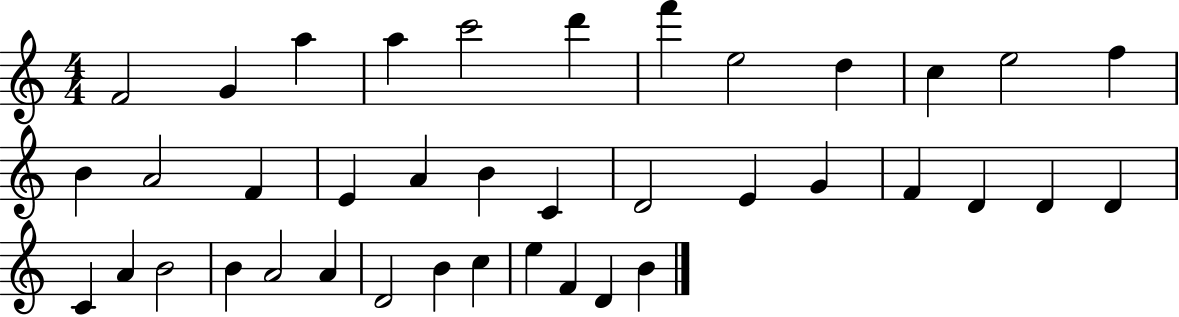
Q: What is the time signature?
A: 4/4